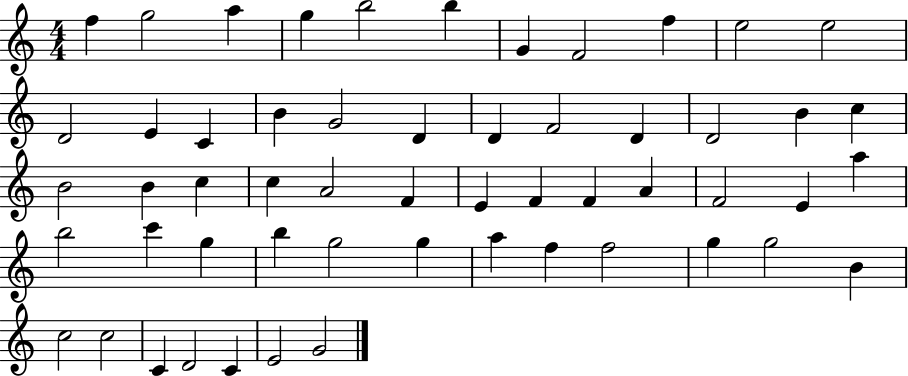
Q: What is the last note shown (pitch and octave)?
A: G4